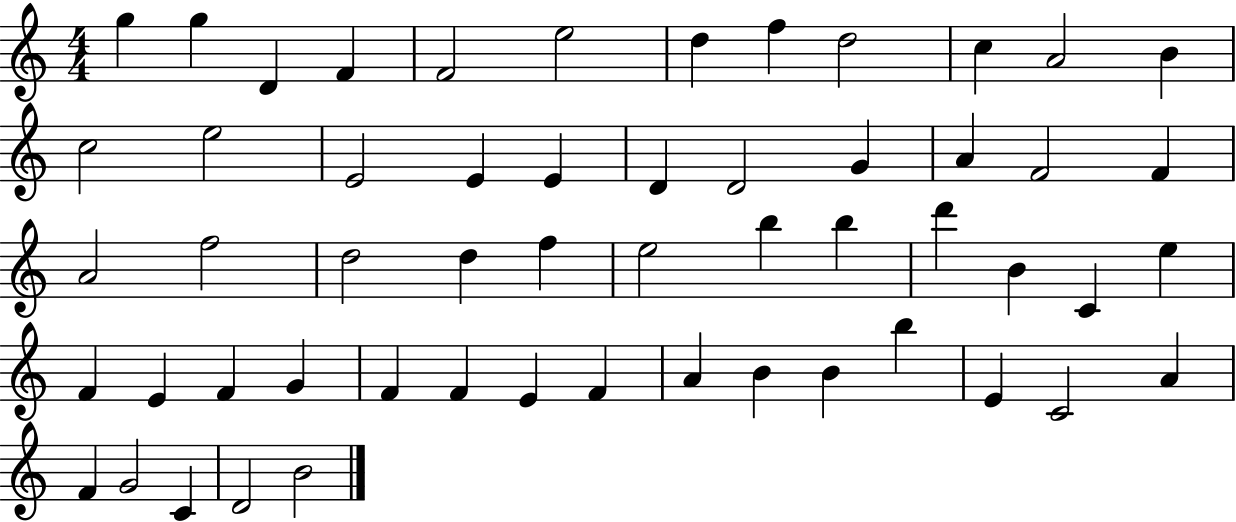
G5/q G5/q D4/q F4/q F4/h E5/h D5/q F5/q D5/h C5/q A4/h B4/q C5/h E5/h E4/h E4/q E4/q D4/q D4/h G4/q A4/q F4/h F4/q A4/h F5/h D5/h D5/q F5/q E5/h B5/q B5/q D6/q B4/q C4/q E5/q F4/q E4/q F4/q G4/q F4/q F4/q E4/q F4/q A4/q B4/q B4/q B5/q E4/q C4/h A4/q F4/q G4/h C4/q D4/h B4/h